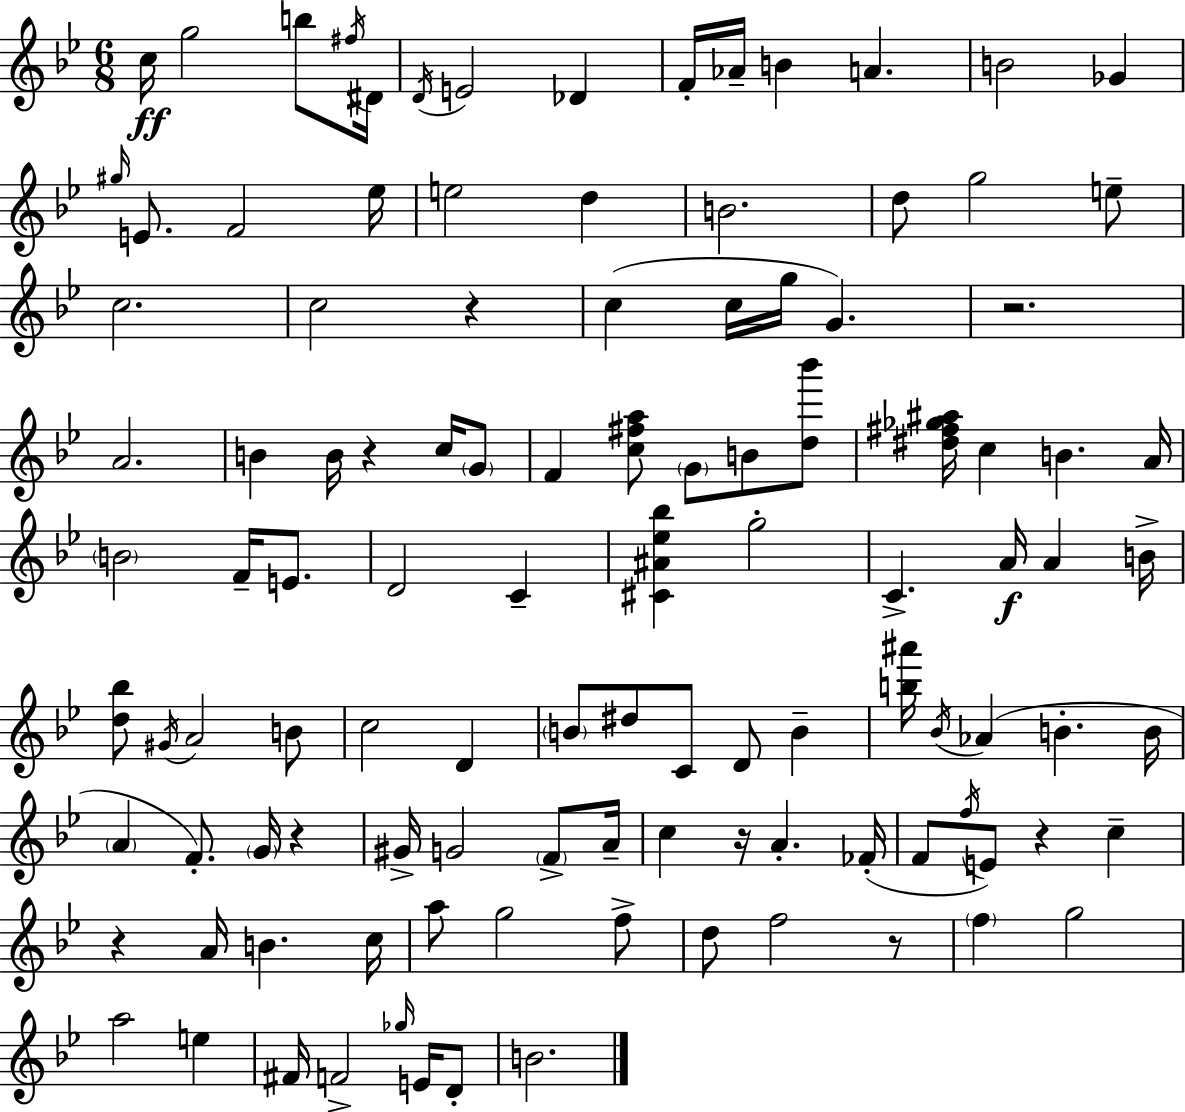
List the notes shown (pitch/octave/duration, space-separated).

C5/s G5/h B5/e {F#5/s} D#4/s {D4/s} E4/h Db4/q F4/s Ab4/s B4/q A4/q. B4/h Gb4/q {G#5/s} E4/e. F4/h Eb5/s E5/h D5/q B4/h. D5/e G5/h E5/e C5/h. C5/h R/q C5/q C5/s G5/s G4/q. R/h. A4/h. B4/q B4/s R/q C5/s G4/e F4/q [C5,F#5,A5]/e G4/e B4/e [D5,Bb6]/e [D#5,F#5,Gb5,A#5]/s C5/q B4/q. A4/s B4/h F4/s E4/e. D4/h C4/q [C#4,A#4,Eb5,Bb5]/q G5/h C4/q. A4/s A4/q B4/s [D5,Bb5]/e {G#4/s} A4/h B4/e C5/h D4/q B4/e D#5/e C4/e D4/e B4/q [B5,A#6]/s {Bb4/s} Ab4/q B4/q. B4/s A4/q F4/e. G4/s R/q G#4/s G4/h F4/e A4/s C5/q R/s A4/q. Fb4/s F4/e {F5/s} E4/e R/q C5/q R/q A4/s B4/q. C5/s A5/e G5/h F5/e D5/e F5/h R/e F5/q G5/h A5/h E5/q F#4/s F4/h {Gb5/s} E4/s D4/e B4/h.